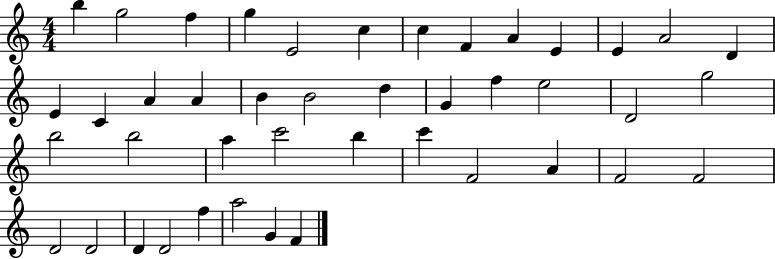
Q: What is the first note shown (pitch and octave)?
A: B5